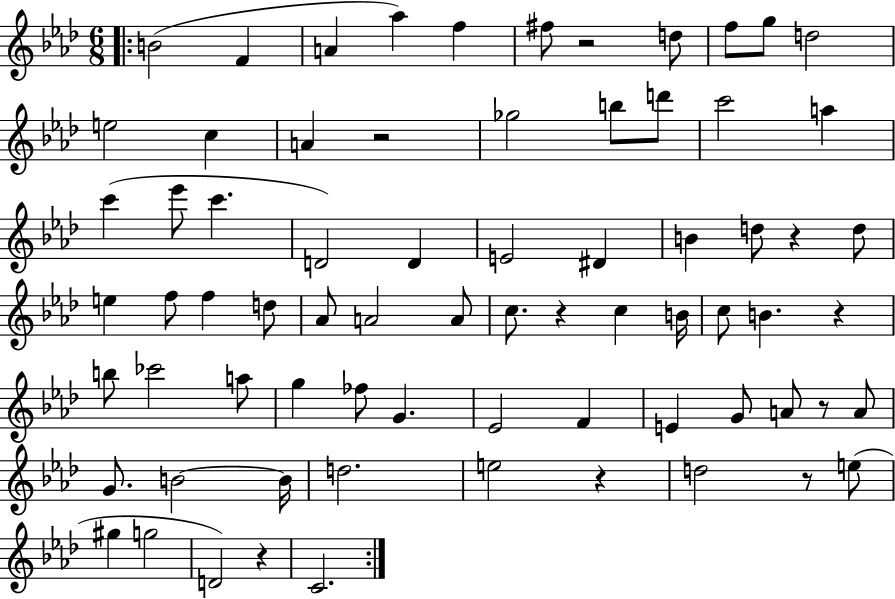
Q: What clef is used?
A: treble